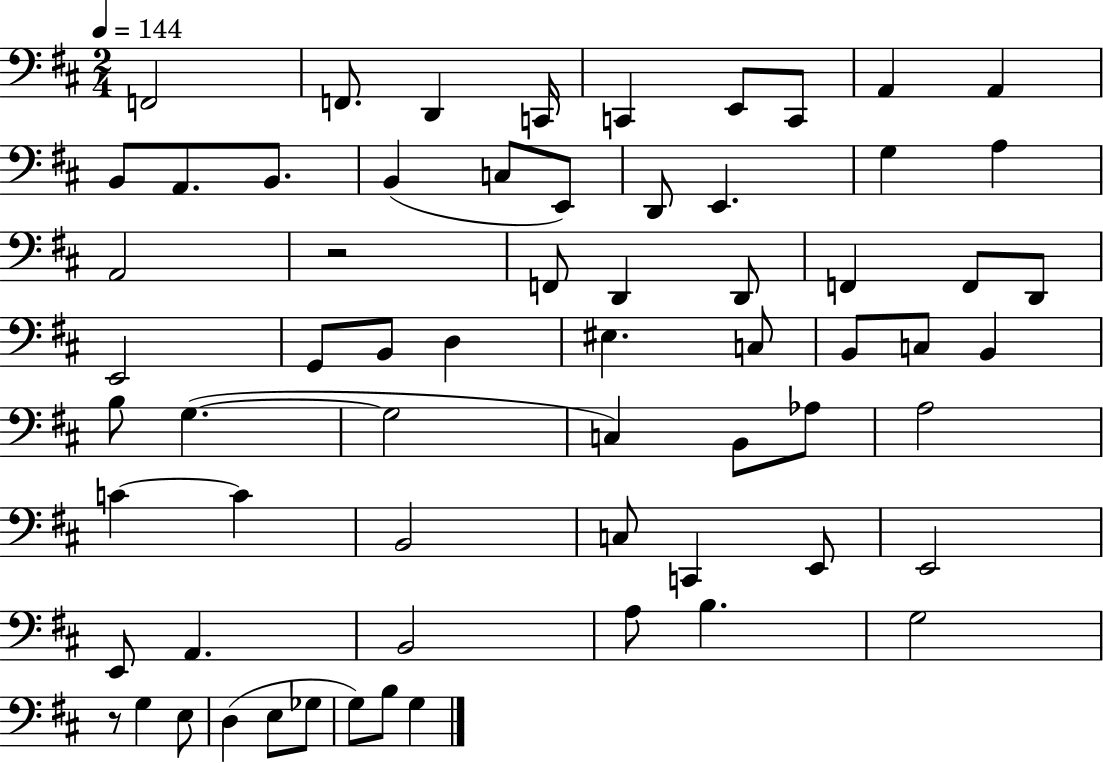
F2/h F2/e. D2/q C2/s C2/q E2/e C2/e A2/q A2/q B2/e A2/e. B2/e. B2/q C3/e E2/e D2/e E2/q. G3/q A3/q A2/h R/h F2/e D2/q D2/e F2/q F2/e D2/e E2/h G2/e B2/e D3/q E#3/q. C3/e B2/e C3/e B2/q B3/e G3/q. G3/h C3/q B2/e Ab3/e A3/h C4/q C4/q B2/h C3/e C2/q E2/e E2/h E2/e A2/q. B2/h A3/e B3/q. G3/h R/e G3/q E3/e D3/q E3/e Gb3/e G3/e B3/e G3/q